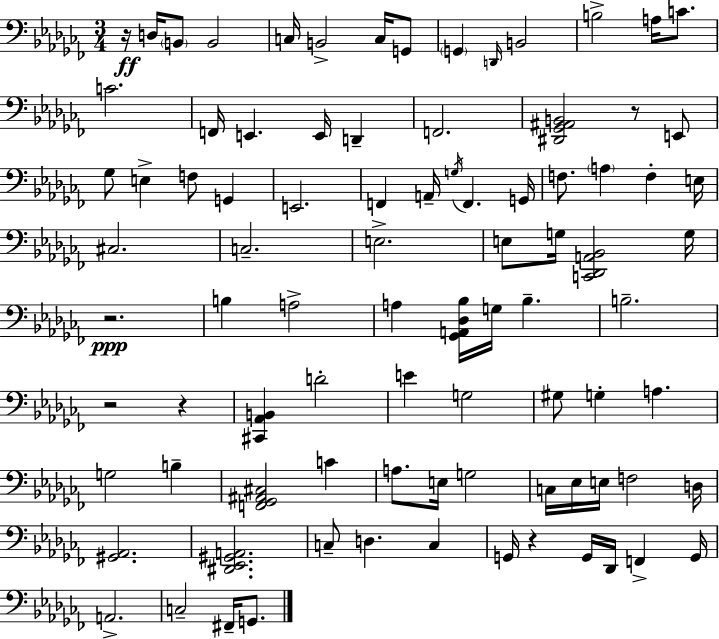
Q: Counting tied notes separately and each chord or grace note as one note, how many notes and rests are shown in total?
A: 88